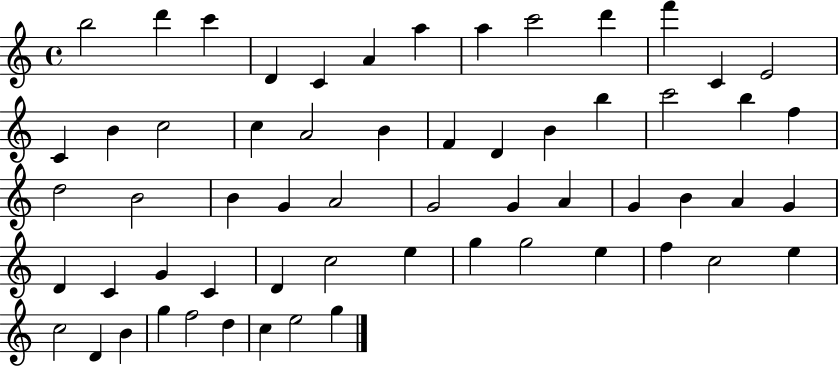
X:1
T:
M:C
L:1/8
K:C
b4 d'2 c'2 | D2 C2 A2 a2 | a2 c'4 d'2 | f'2 C2 E4 |
C2 B2 c4 | c2 A4 B2 | F2 D2 B2 b2 | c'4 b2 f2 |
d4 B4 | B2 G2 A4 | G4 G2 A2 | G2 B2 A2 G2 |
D2 C2 G2 C2 | D2 c4 e2 | g2 g4 e2 | f2 c4 e2 |
c4 D2 B2 | g2 f4 d2 | c2 e4 g2 |]